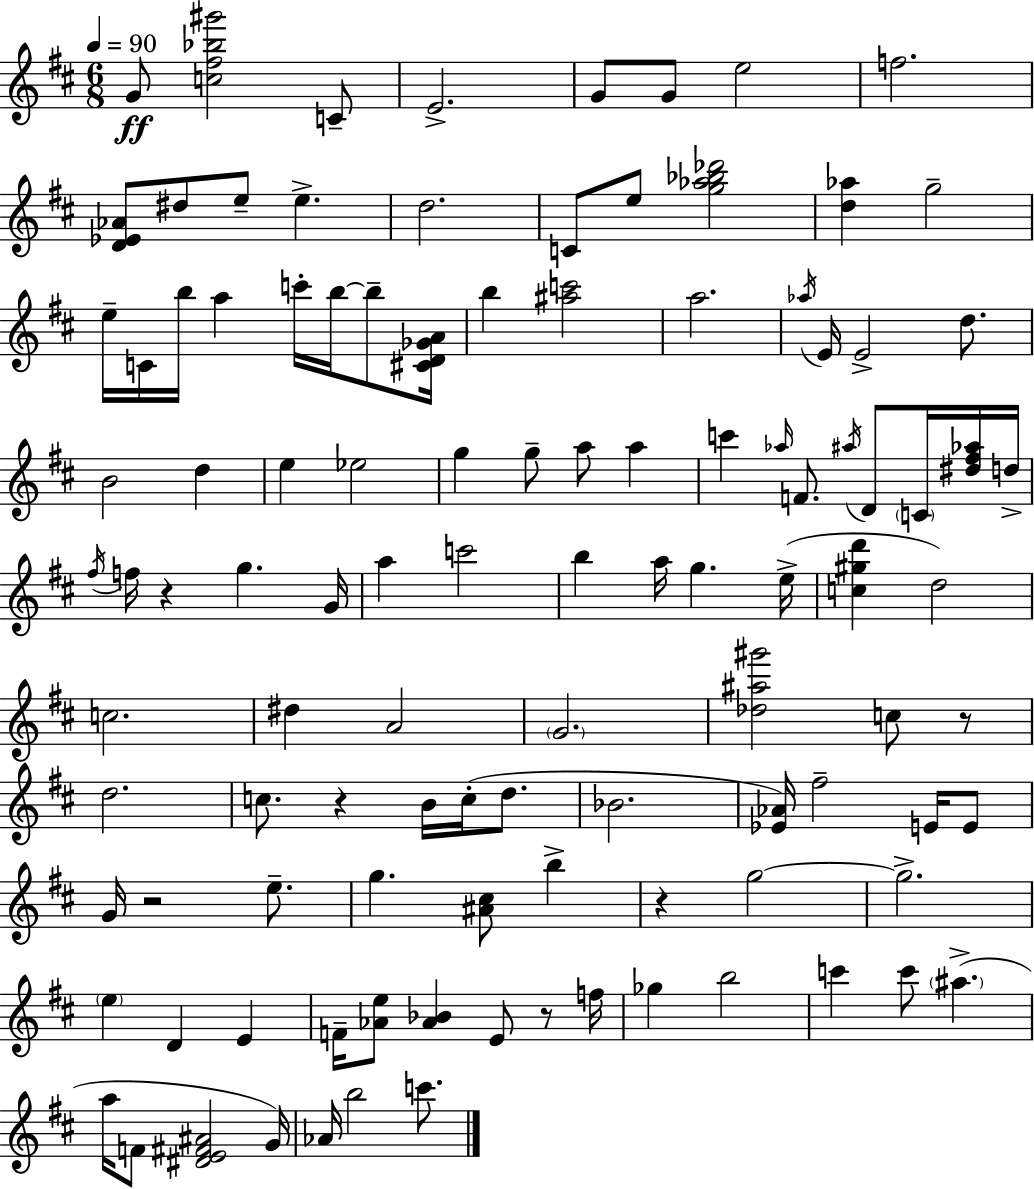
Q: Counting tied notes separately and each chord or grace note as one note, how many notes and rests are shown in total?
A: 110